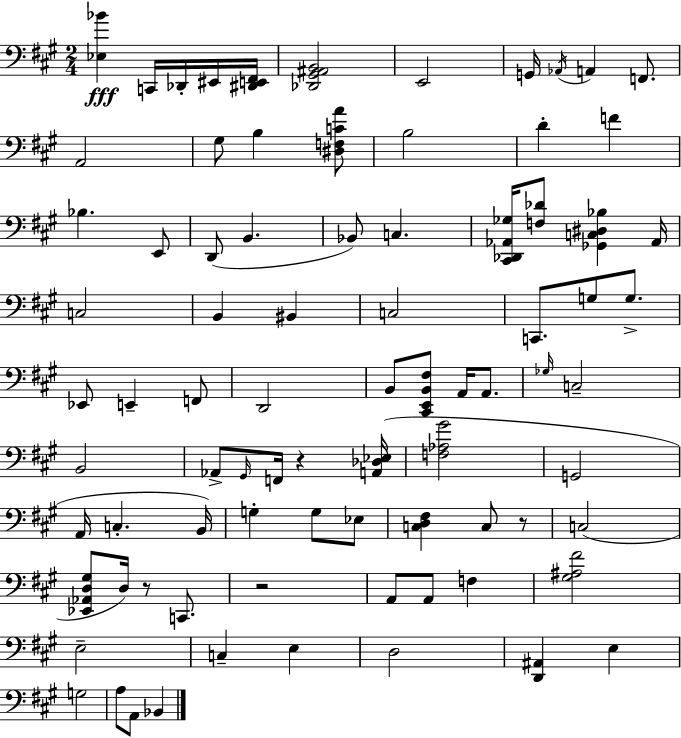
{
  \clef bass
  \numericTimeSignature
  \time 2/4
  \key a \major
  <ees bes'>4\fff c,16 des,16-. eis,16 <dis, e, fis,>16 | <des, gis, ais, b,>2 | e,2 | g,16 \acciaccatura { aes,16 } a,4 f,8. | \break a,2 | gis8 b4 <dis f c' a'>8 | b2 | d'4-. f'4 | \break bes4. e,8 | d,8( b,4. | bes,8) c4. | <cis, des, aes, ges>16 <f des'>8 <ges, c dis bes>4 aes,16 | \break c2 | b,4 bis,4 | c2 | c,8. g8 g8.-> | \break ees,8 e,4-- f,8 | d,2 | b,8 <cis, e, b, fis>8 a,16 a,8. | \grace { ges16 } c2-- | \break b,2 | aes,8-> \grace { gis,16 } f,16 r4 <a, des ees>16( | <f aes gis'>2 | g,2 | \break a,16 c4.-. b,16) | g4-. g8 ees8 | <c d fis>4 c8 r8 | c2( | \break <ees, aes, d gis>8 d16) r8 c,8. | r2 | a,8 a,8 f4 | <gis ais fis'>2 | \break e2-- | c4-- e4 | d2 | <d, ais,>4 e4 | \break g2 | a8 a,8 bes,4 | \bar "|."
}